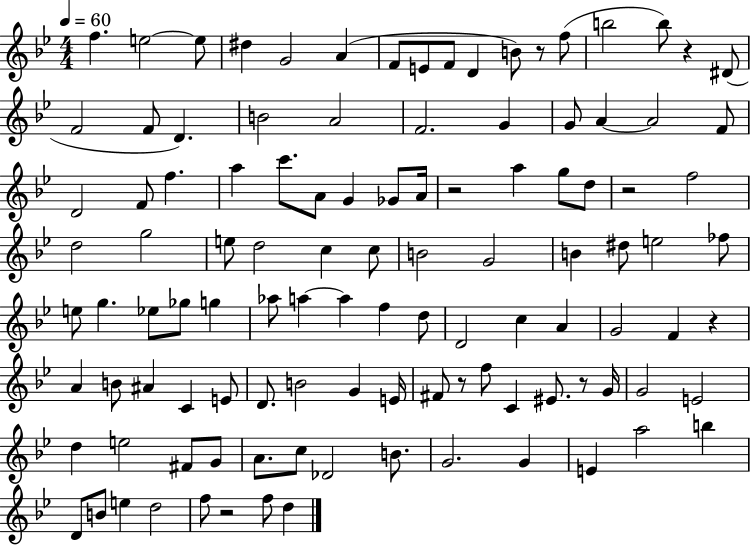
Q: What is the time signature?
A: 4/4